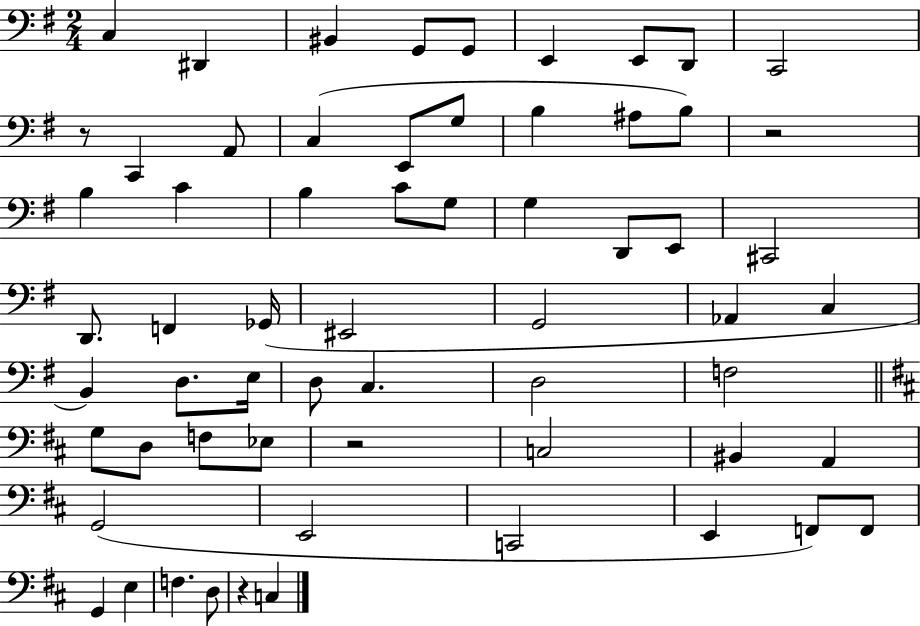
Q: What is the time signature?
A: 2/4